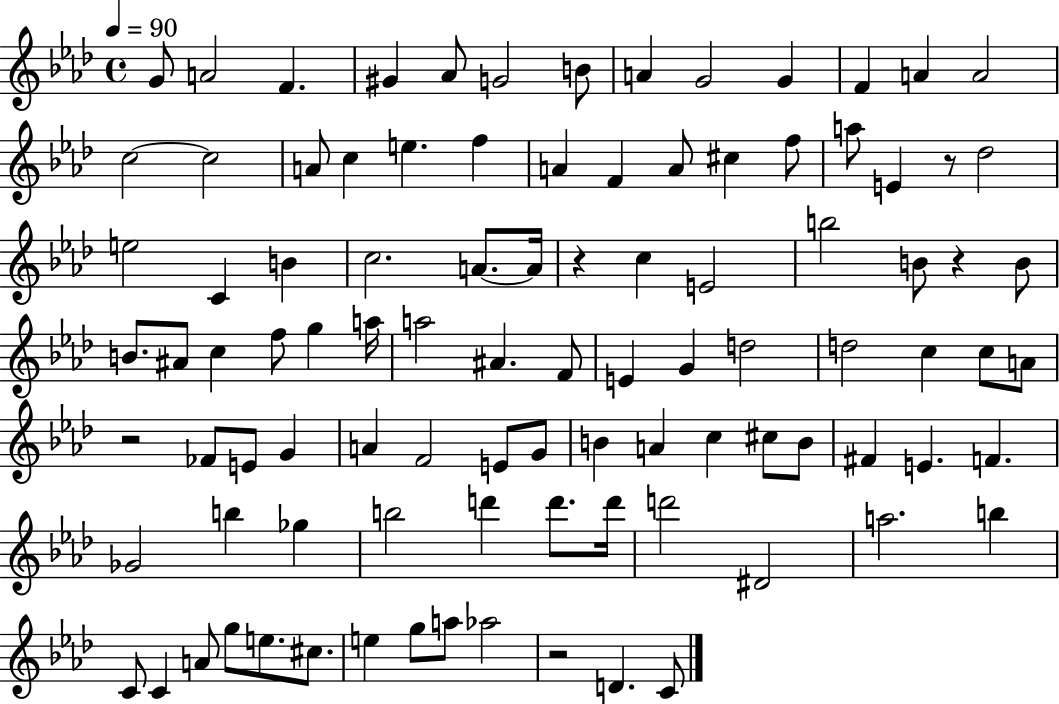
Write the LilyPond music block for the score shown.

{
  \clef treble
  \time 4/4
  \defaultTimeSignature
  \key aes \major
  \tempo 4 = 90
  g'8 a'2 f'4. | gis'4 aes'8 g'2 b'8 | a'4 g'2 g'4 | f'4 a'4 a'2 | \break c''2~ c''2 | a'8 c''4 e''4. f''4 | a'4 f'4 a'8 cis''4 f''8 | a''8 e'4 r8 des''2 | \break e''2 c'4 b'4 | c''2. a'8.~ a'16 | r4 c''4 e'2 | b''2 b'8 r4 b'8 | \break b'8. ais'8 c''4 f''8 g''4 a''16 | a''2 ais'4. f'8 | e'4 g'4 d''2 | d''2 c''4 c''8 a'8 | \break r2 fes'8 e'8 g'4 | a'4 f'2 e'8 g'8 | b'4 a'4 c''4 cis''8 b'8 | fis'4 e'4. f'4. | \break ges'2 b''4 ges''4 | b''2 d'''4 d'''8. d'''16 | d'''2 dis'2 | a''2. b''4 | \break c'8 c'4 a'8 g''8 e''8. cis''8. | e''4 g''8 a''8 aes''2 | r2 d'4. c'8 | \bar "|."
}